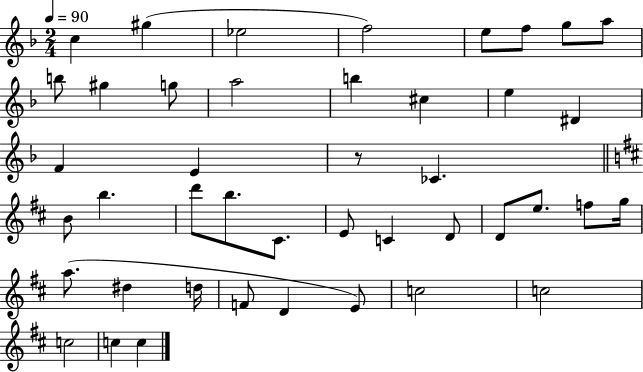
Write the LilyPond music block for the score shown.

{
  \clef treble
  \numericTimeSignature
  \time 2/4
  \key f \major
  \tempo 4 = 90
  c''4 gis''4( | ees''2 | f''2) | e''8 f''8 g''8 a''8 | \break b''8 gis''4 g''8 | a''2 | b''4 cis''4 | e''4 dis'4 | \break f'4 e'4 | r8 ces'4. | \bar "||" \break \key d \major b'8 b''4. | d'''8 b''8. cis'8. | e'8 c'4 d'8 | d'8 e''8. f''8 g''16 | \break a''8.( dis''4 d''16 | f'8 d'4 e'8) | c''2 | c''2 | \break c''2 | c''4 c''4 | \bar "|."
}